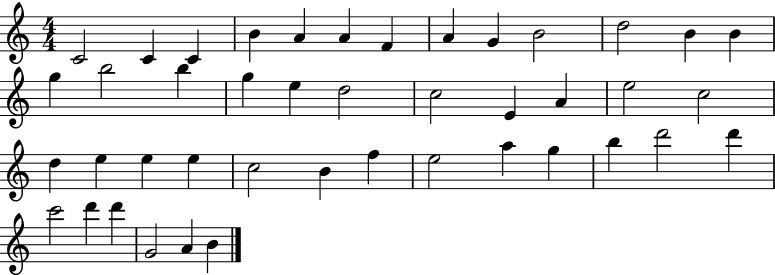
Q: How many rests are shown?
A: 0